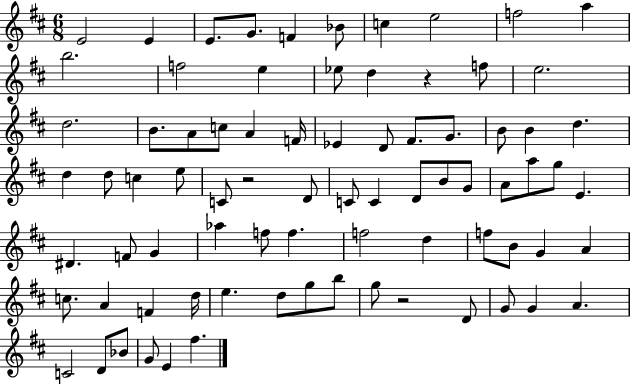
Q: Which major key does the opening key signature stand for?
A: D major